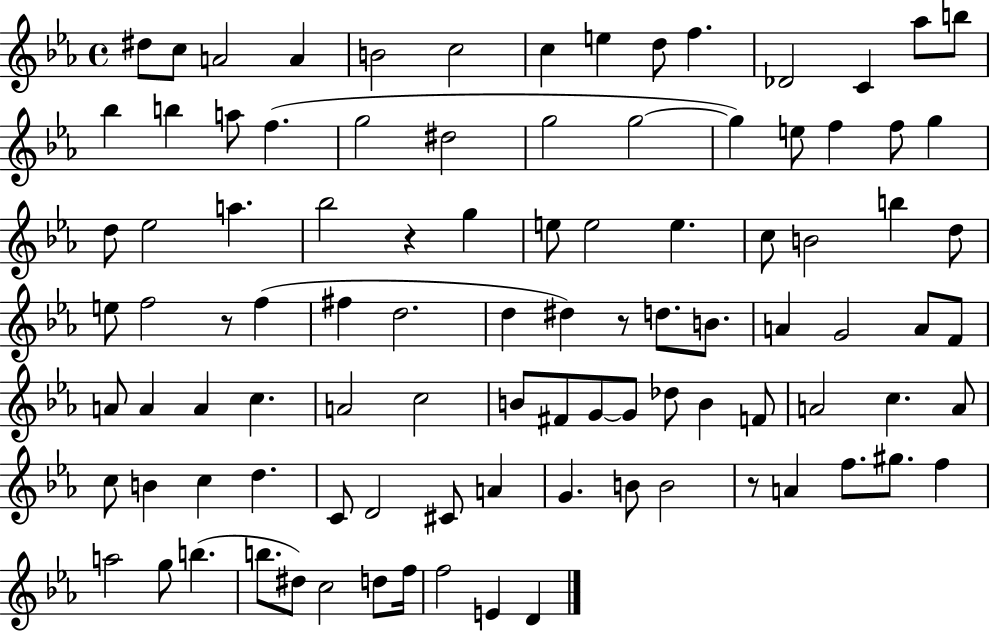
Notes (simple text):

D#5/e C5/e A4/h A4/q B4/h C5/h C5/q E5/q D5/e F5/q. Db4/h C4/q Ab5/e B5/e Bb5/q B5/q A5/e F5/q. G5/h D#5/h G5/h G5/h G5/q E5/e F5/q F5/e G5/q D5/e Eb5/h A5/q. Bb5/h R/q G5/q E5/e E5/h E5/q. C5/e B4/h B5/q D5/e E5/e F5/h R/e F5/q F#5/q D5/h. D5/q D#5/q R/e D5/e. B4/e. A4/q G4/h A4/e F4/e A4/e A4/q A4/q C5/q. A4/h C5/h B4/e F#4/e G4/e G4/e Db5/e B4/q F4/e A4/h C5/q. A4/e C5/e B4/q C5/q D5/q. C4/e D4/h C#4/e A4/q G4/q. B4/e B4/h R/e A4/q F5/e. G#5/e. F5/q A5/h G5/e B5/q. B5/e. D#5/e C5/h D5/e F5/s F5/h E4/q D4/q